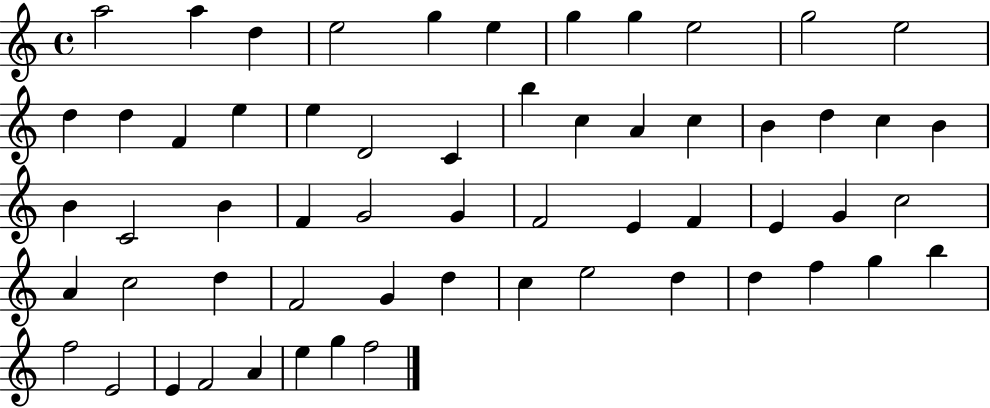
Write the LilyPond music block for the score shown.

{
  \clef treble
  \time 4/4
  \defaultTimeSignature
  \key c \major
  a''2 a''4 d''4 | e''2 g''4 e''4 | g''4 g''4 e''2 | g''2 e''2 | \break d''4 d''4 f'4 e''4 | e''4 d'2 c'4 | b''4 c''4 a'4 c''4 | b'4 d''4 c''4 b'4 | \break b'4 c'2 b'4 | f'4 g'2 g'4 | f'2 e'4 f'4 | e'4 g'4 c''2 | \break a'4 c''2 d''4 | f'2 g'4 d''4 | c''4 e''2 d''4 | d''4 f''4 g''4 b''4 | \break f''2 e'2 | e'4 f'2 a'4 | e''4 g''4 f''2 | \bar "|."
}